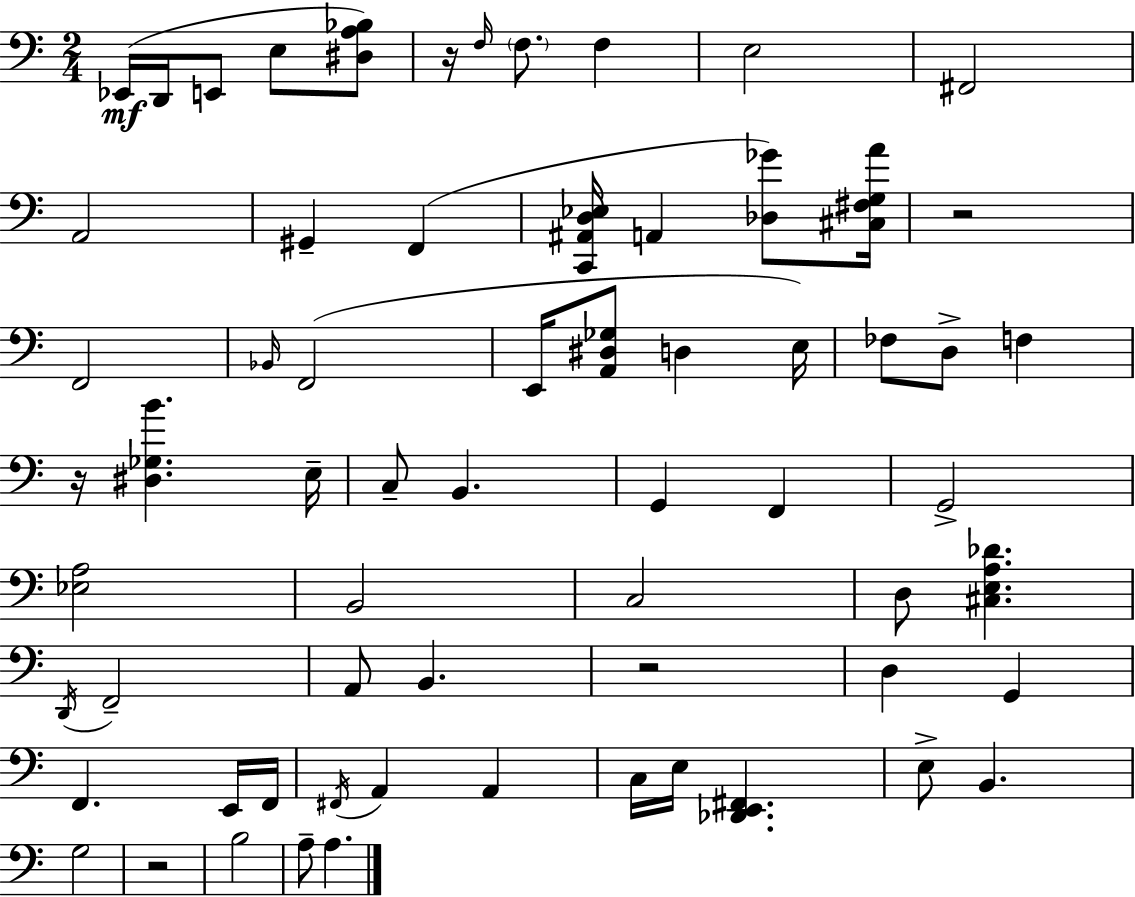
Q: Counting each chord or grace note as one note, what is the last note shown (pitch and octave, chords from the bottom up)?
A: A3